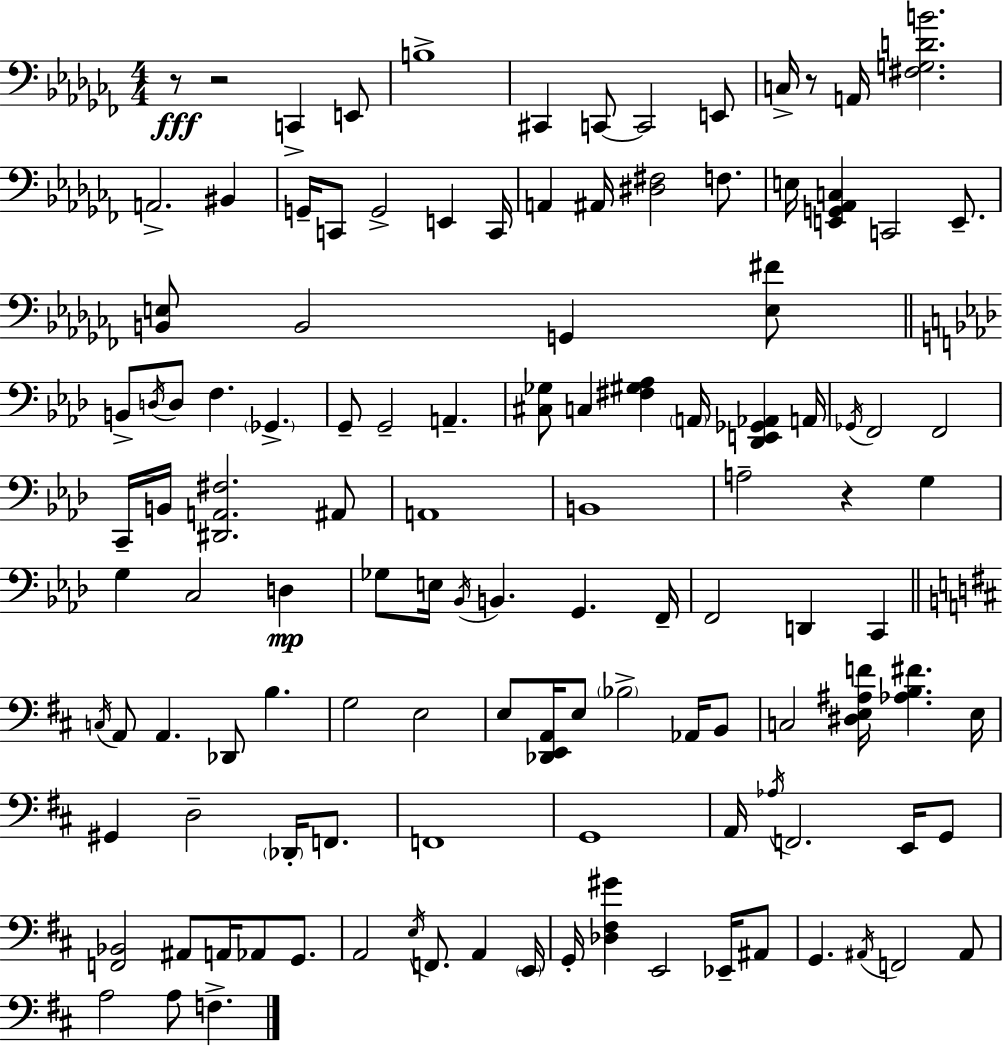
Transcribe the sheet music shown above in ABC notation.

X:1
T:
M:4/4
L:1/8
K:Abm clef=bass
!fff!z z4 !accent!=C,,2 =E,, | !accent!=B,8 | ^C,,2 =C,,- =C,,4 =E,, | !accent!=C,/2 z =A,,/2 [^F,=G,=D=B]6 |
!accent!=A,,6 ^B,,2 | !tenuto!=G,,/2 =C,, !accent!=G,,4 =E,,2 =C,,/2 | =A,,2 ^A,,/2 [^D,^F,]4 =F,3/2 | =E,/2 [=E,,=G,,A,,=C,]2 =C,,4 !tenuto!=E,,3/2 |
[=B,,=E,] =B,,4 =G,,2 [=E,^F] ||
K:Ab clef=bass
!accent!=B,, {/=D,/2} =D, F,3 !accent!_G,,3 | !tenuto!G,, !tenuto!G,,4 !tenuto!=A,,3 | [^C,_G,] =C,2 [^F,^G,A,]2 =A,,/2 [D,,=E,,_G,,_A,,]2 =A,,/2 | {/_G,,/2} F,,4 F,,4 |
!tenuto!C,,/2 =B,,/2 [^D,,=A,,^F,]6 ^A,, | =A,,8 | =B,,8 | !tenuto!=A,4 z2 G,2 |
G,2 C,4 !mp!=D,2 | _G, =E,/2 {/B,,/2} =B,,3 =G,,3 !tenuto!F,,/2 | F,,4 =D,,2 C,,2 ||
K:D clef=bass
{/=C,/2} A,, A,,3 _D,, B,3 | G,4 E,4 | E, [_D,,E,,A,,]/2 E, !accent!_B,4 _A,,/2 =B,, | =C,4 [^D,E,^A,=F]/2 [_A,B,^F]3 E,/2 |
^G,,2 !tenuto!D,4 ._D,,/2 =F,,3/2 | =F,,8 | G,,8 | A,,/2 {/_A,/2} =F,,6 E,,/2 G,, |
[=F,,_B,,]4 ^A,, =A,,/2 _A,, G,,3/2 | A,,4 {/E,/2} =F,,3/2 A,,2 E,,/2 | .G,,/2 [_D,F,^G]2 E,,4 !tenuto!_E,,/2 ^A,, | G,,3 {/^A,,/2} =F,,4 ^A,, |
A,4 A, !accent!=F,3 |]